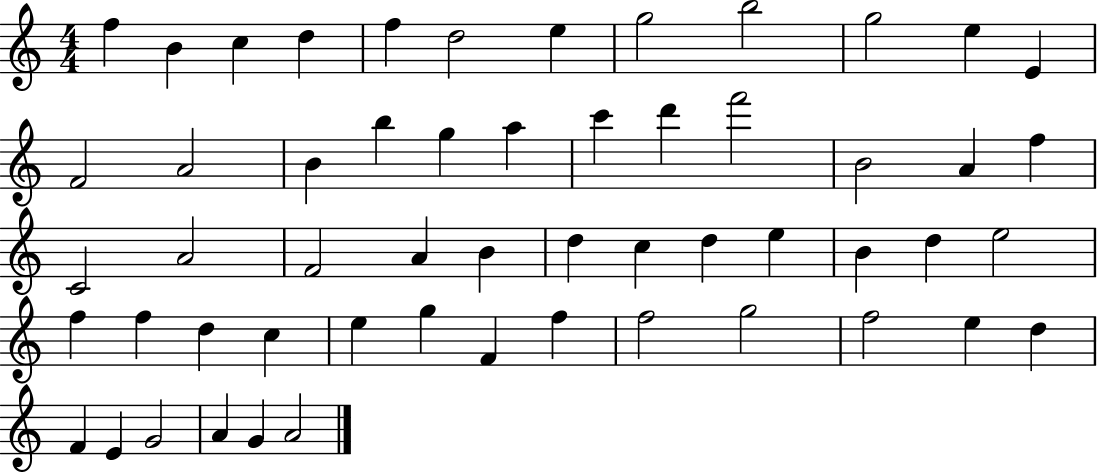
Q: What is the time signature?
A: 4/4